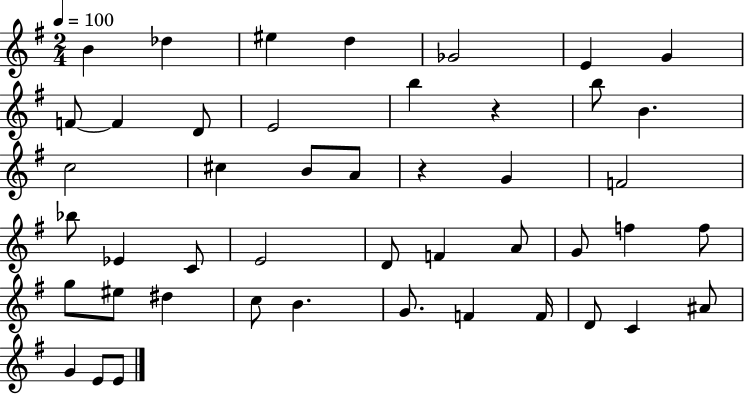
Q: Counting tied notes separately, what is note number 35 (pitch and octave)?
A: B4